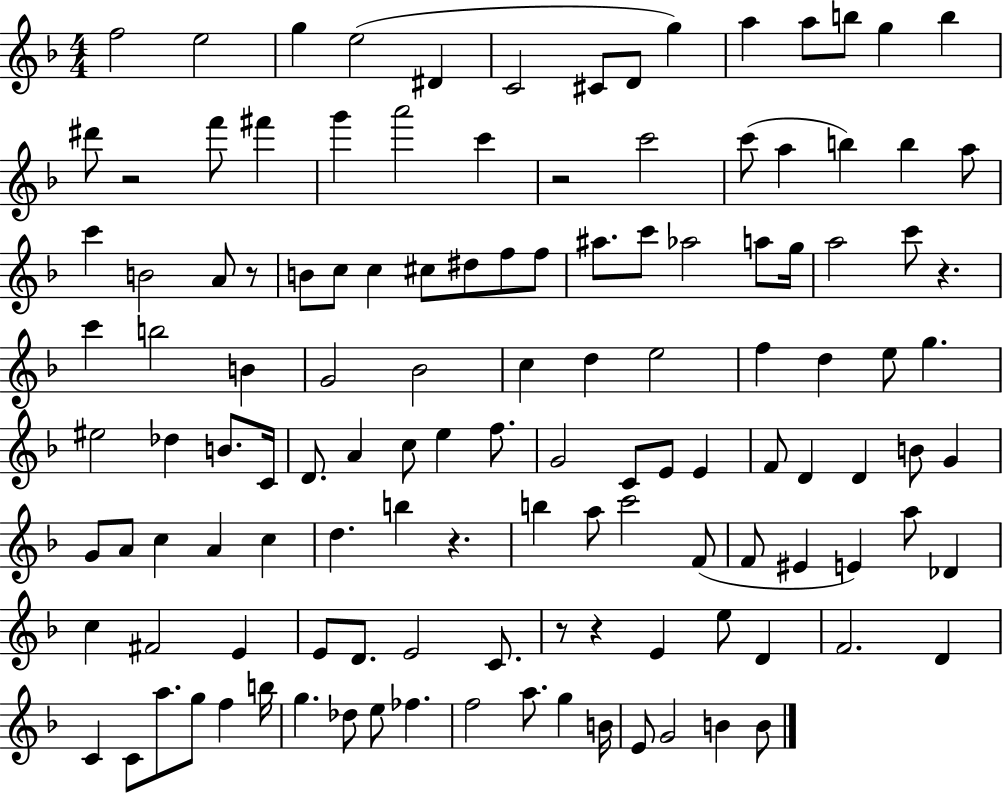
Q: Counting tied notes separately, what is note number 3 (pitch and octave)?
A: G5